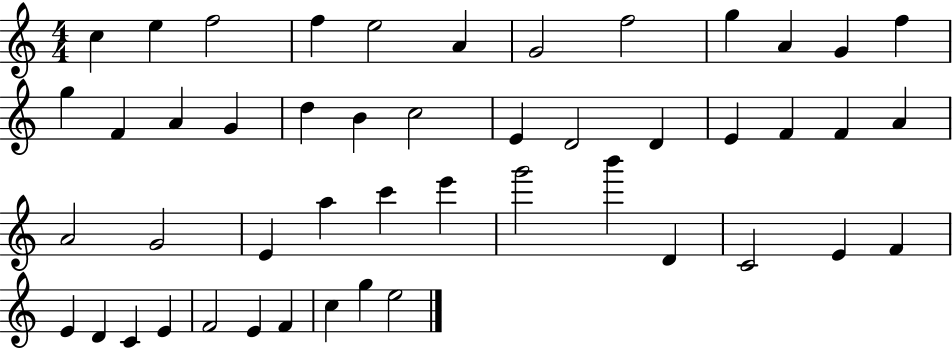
X:1
T:
M:4/4
L:1/8
K:C
c2 e2 f4 | f2 e4 A2 | G4 f4 | g2 A2 G2 f2 |
g2 F2 A2 G2 | d2 B2 c4 | E2 D4 D2 | E2 F2 F2 A2 |
A4 G4 | E2 a2 c'2 e'2 | g'4 b'2 D2 | C4 E2 F2 |
E2 D2 C2 E2 | F4 E2 F2 | c2 g2 e4 |]